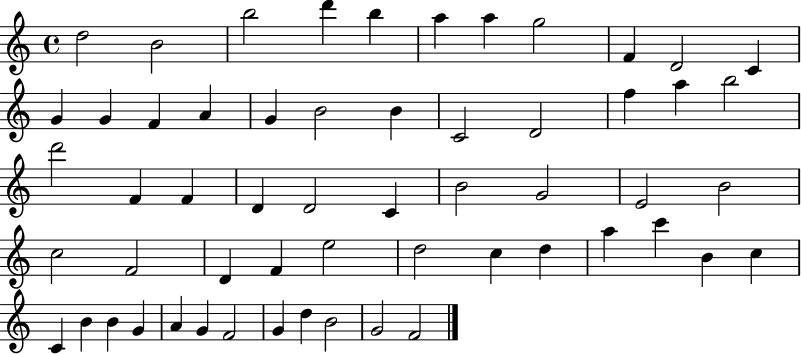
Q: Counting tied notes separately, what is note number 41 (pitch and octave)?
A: D5